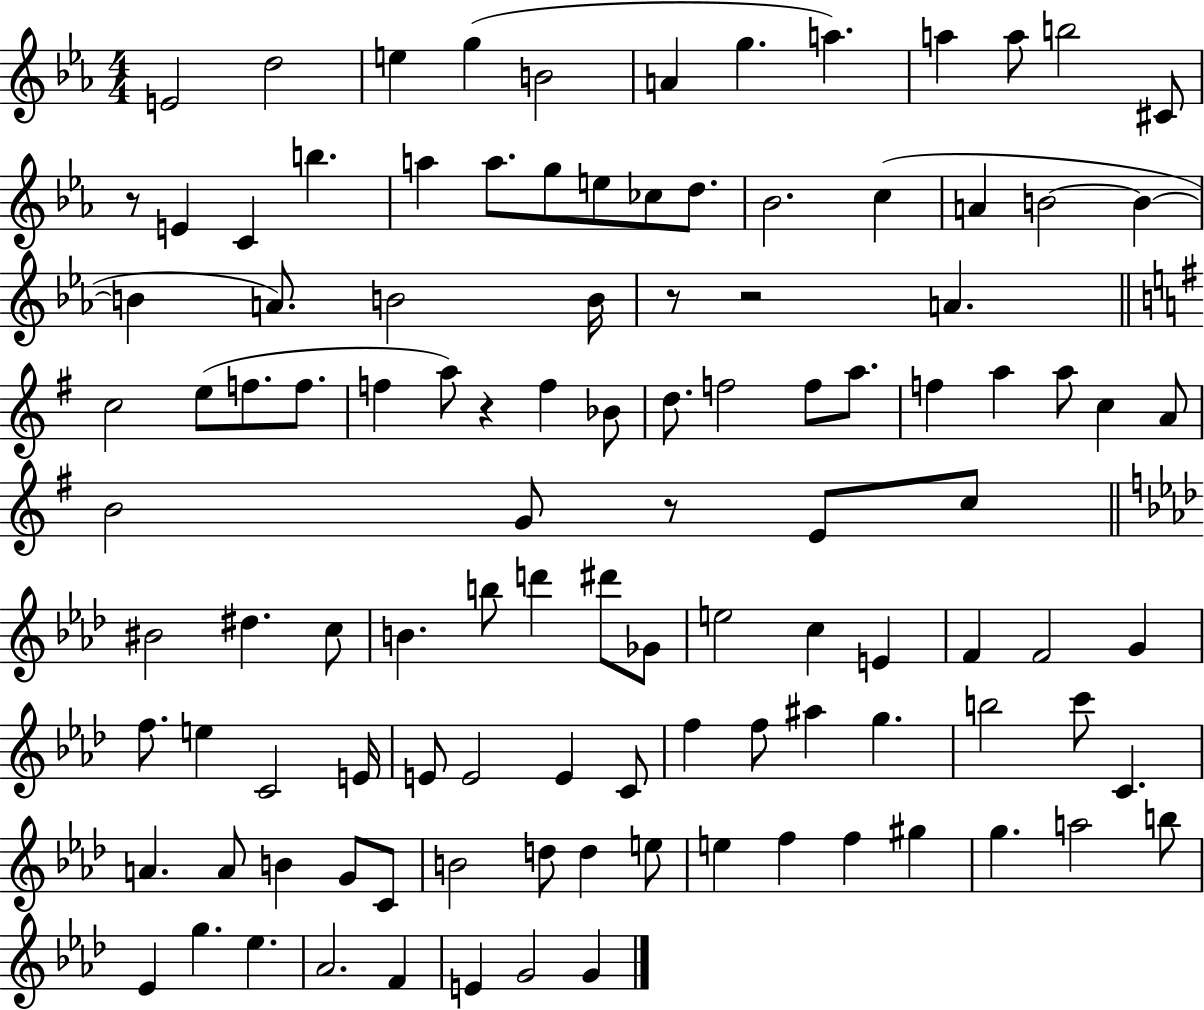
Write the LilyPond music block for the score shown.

{
  \clef treble
  \numericTimeSignature
  \time 4/4
  \key ees \major
  e'2 d''2 | e''4 g''4( b'2 | a'4 g''4. a''4.) | a''4 a''8 b''2 cis'8 | \break r8 e'4 c'4 b''4. | a''4 a''8. g''8 e''8 ces''8 d''8. | bes'2. c''4( | a'4 b'2~ b'4~ | \break b'4 a'8.) b'2 b'16 | r8 r2 a'4. | \bar "||" \break \key g \major c''2 e''8( f''8. f''8. | f''4 a''8) r4 f''4 bes'8 | d''8. f''2 f''8 a''8. | f''4 a''4 a''8 c''4 a'8 | \break b'2 g'8 r8 e'8 c''8 | \bar "||" \break \key aes \major bis'2 dis''4. c''8 | b'4. b''8 d'''4 dis'''8 ges'8 | e''2 c''4 e'4 | f'4 f'2 g'4 | \break f''8. e''4 c'2 e'16 | e'8 e'2 e'4 c'8 | f''4 f''8 ais''4 g''4. | b''2 c'''8 c'4. | \break a'4. a'8 b'4 g'8 c'8 | b'2 d''8 d''4 e''8 | e''4 f''4 f''4 gis''4 | g''4. a''2 b''8 | \break ees'4 g''4. ees''4. | aes'2. f'4 | e'4 g'2 g'4 | \bar "|."
}